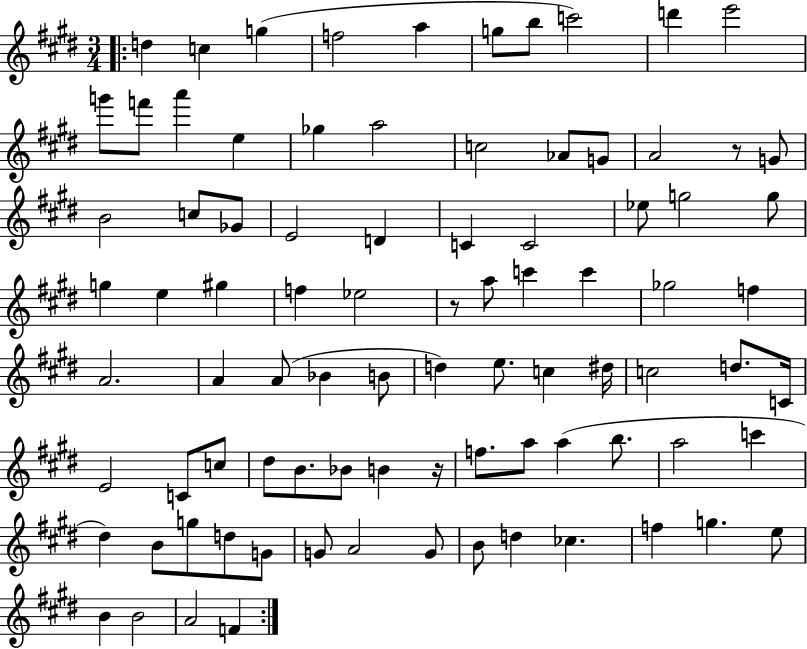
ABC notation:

X:1
T:
M:3/4
L:1/8
K:E
|: =d2 =c2 (=g2 | =f4 a2 | =g b =c'4) | =d'2 e'4 |
=g' =f' a'2 e2 | _g2 a4 | =c4 _A =G | A4 z =G |
B4 =c _G | E4 =D2 | =C2 =C4 | _e =g4 =g |
=g2 e2 ^g2 | =f2 _e4 | z a =c'2 =c'2 | _g4 =f2 |
A6 | A2 (A _B2 =B | =d2) e3/2 =c2 ^d/2 | =c4 =d3/2 =C/2 |
E4 =C =c | d B3/2 _B =B2 z/2 | =f3/2 a (a2 b3/2 | a4 =c'2 |
d2) B =g =d =G | =G A4 =G | B =d2 _c3 | =f2 =g3 e |
B2 B4 | A4 =F2 :|